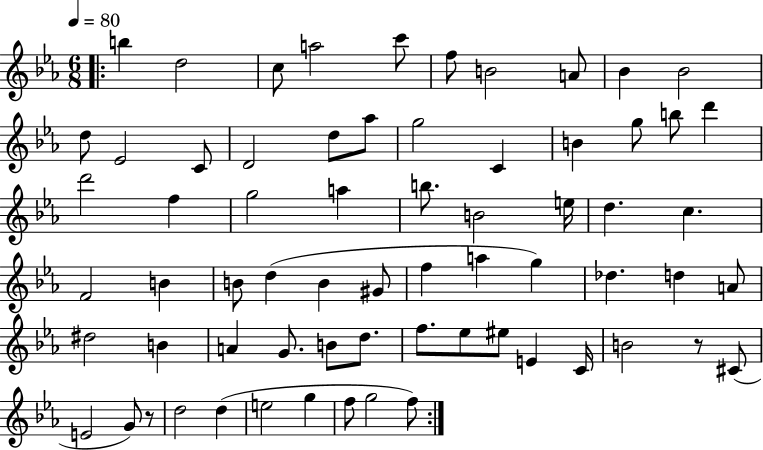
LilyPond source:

{
  \clef treble
  \numericTimeSignature
  \time 6/8
  \key ees \major
  \tempo 4 = 80
  \repeat volta 2 { \bar ".|:" b''4 d''2 | c''8 a''2 c'''8 | f''8 b'2 a'8 | bes'4 bes'2 | \break d''8 ees'2 c'8 | d'2 d''8 aes''8 | g''2 c'4 | b'4 g''8 b''8 d'''4 | \break d'''2 f''4 | g''2 a''4 | b''8. b'2 e''16 | d''4. c''4. | \break f'2 b'4 | b'8 d''4( b'4 gis'8 | f''4 a''4 g''4) | des''4. d''4 a'8 | \break dis''2 b'4 | a'4 g'8. b'8 d''8. | f''8. ees''8 eis''8 e'4 c'16 | b'2 r8 cis'8( | \break e'2 g'8) r8 | d''2 d''4( | e''2 g''4 | f''8 g''2 f''8) | \break }
}